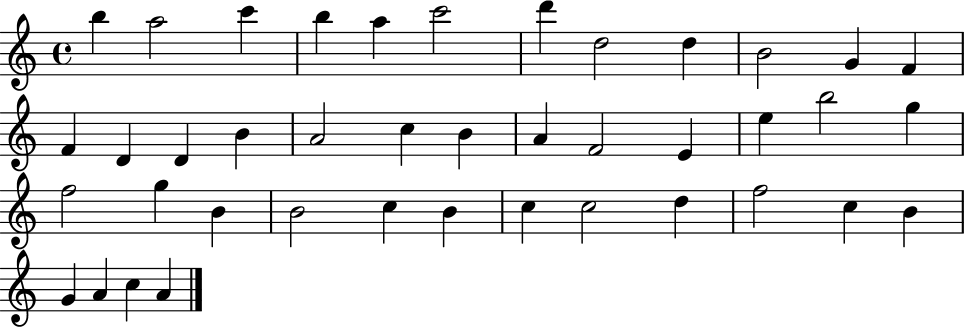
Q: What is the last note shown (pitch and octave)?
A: A4